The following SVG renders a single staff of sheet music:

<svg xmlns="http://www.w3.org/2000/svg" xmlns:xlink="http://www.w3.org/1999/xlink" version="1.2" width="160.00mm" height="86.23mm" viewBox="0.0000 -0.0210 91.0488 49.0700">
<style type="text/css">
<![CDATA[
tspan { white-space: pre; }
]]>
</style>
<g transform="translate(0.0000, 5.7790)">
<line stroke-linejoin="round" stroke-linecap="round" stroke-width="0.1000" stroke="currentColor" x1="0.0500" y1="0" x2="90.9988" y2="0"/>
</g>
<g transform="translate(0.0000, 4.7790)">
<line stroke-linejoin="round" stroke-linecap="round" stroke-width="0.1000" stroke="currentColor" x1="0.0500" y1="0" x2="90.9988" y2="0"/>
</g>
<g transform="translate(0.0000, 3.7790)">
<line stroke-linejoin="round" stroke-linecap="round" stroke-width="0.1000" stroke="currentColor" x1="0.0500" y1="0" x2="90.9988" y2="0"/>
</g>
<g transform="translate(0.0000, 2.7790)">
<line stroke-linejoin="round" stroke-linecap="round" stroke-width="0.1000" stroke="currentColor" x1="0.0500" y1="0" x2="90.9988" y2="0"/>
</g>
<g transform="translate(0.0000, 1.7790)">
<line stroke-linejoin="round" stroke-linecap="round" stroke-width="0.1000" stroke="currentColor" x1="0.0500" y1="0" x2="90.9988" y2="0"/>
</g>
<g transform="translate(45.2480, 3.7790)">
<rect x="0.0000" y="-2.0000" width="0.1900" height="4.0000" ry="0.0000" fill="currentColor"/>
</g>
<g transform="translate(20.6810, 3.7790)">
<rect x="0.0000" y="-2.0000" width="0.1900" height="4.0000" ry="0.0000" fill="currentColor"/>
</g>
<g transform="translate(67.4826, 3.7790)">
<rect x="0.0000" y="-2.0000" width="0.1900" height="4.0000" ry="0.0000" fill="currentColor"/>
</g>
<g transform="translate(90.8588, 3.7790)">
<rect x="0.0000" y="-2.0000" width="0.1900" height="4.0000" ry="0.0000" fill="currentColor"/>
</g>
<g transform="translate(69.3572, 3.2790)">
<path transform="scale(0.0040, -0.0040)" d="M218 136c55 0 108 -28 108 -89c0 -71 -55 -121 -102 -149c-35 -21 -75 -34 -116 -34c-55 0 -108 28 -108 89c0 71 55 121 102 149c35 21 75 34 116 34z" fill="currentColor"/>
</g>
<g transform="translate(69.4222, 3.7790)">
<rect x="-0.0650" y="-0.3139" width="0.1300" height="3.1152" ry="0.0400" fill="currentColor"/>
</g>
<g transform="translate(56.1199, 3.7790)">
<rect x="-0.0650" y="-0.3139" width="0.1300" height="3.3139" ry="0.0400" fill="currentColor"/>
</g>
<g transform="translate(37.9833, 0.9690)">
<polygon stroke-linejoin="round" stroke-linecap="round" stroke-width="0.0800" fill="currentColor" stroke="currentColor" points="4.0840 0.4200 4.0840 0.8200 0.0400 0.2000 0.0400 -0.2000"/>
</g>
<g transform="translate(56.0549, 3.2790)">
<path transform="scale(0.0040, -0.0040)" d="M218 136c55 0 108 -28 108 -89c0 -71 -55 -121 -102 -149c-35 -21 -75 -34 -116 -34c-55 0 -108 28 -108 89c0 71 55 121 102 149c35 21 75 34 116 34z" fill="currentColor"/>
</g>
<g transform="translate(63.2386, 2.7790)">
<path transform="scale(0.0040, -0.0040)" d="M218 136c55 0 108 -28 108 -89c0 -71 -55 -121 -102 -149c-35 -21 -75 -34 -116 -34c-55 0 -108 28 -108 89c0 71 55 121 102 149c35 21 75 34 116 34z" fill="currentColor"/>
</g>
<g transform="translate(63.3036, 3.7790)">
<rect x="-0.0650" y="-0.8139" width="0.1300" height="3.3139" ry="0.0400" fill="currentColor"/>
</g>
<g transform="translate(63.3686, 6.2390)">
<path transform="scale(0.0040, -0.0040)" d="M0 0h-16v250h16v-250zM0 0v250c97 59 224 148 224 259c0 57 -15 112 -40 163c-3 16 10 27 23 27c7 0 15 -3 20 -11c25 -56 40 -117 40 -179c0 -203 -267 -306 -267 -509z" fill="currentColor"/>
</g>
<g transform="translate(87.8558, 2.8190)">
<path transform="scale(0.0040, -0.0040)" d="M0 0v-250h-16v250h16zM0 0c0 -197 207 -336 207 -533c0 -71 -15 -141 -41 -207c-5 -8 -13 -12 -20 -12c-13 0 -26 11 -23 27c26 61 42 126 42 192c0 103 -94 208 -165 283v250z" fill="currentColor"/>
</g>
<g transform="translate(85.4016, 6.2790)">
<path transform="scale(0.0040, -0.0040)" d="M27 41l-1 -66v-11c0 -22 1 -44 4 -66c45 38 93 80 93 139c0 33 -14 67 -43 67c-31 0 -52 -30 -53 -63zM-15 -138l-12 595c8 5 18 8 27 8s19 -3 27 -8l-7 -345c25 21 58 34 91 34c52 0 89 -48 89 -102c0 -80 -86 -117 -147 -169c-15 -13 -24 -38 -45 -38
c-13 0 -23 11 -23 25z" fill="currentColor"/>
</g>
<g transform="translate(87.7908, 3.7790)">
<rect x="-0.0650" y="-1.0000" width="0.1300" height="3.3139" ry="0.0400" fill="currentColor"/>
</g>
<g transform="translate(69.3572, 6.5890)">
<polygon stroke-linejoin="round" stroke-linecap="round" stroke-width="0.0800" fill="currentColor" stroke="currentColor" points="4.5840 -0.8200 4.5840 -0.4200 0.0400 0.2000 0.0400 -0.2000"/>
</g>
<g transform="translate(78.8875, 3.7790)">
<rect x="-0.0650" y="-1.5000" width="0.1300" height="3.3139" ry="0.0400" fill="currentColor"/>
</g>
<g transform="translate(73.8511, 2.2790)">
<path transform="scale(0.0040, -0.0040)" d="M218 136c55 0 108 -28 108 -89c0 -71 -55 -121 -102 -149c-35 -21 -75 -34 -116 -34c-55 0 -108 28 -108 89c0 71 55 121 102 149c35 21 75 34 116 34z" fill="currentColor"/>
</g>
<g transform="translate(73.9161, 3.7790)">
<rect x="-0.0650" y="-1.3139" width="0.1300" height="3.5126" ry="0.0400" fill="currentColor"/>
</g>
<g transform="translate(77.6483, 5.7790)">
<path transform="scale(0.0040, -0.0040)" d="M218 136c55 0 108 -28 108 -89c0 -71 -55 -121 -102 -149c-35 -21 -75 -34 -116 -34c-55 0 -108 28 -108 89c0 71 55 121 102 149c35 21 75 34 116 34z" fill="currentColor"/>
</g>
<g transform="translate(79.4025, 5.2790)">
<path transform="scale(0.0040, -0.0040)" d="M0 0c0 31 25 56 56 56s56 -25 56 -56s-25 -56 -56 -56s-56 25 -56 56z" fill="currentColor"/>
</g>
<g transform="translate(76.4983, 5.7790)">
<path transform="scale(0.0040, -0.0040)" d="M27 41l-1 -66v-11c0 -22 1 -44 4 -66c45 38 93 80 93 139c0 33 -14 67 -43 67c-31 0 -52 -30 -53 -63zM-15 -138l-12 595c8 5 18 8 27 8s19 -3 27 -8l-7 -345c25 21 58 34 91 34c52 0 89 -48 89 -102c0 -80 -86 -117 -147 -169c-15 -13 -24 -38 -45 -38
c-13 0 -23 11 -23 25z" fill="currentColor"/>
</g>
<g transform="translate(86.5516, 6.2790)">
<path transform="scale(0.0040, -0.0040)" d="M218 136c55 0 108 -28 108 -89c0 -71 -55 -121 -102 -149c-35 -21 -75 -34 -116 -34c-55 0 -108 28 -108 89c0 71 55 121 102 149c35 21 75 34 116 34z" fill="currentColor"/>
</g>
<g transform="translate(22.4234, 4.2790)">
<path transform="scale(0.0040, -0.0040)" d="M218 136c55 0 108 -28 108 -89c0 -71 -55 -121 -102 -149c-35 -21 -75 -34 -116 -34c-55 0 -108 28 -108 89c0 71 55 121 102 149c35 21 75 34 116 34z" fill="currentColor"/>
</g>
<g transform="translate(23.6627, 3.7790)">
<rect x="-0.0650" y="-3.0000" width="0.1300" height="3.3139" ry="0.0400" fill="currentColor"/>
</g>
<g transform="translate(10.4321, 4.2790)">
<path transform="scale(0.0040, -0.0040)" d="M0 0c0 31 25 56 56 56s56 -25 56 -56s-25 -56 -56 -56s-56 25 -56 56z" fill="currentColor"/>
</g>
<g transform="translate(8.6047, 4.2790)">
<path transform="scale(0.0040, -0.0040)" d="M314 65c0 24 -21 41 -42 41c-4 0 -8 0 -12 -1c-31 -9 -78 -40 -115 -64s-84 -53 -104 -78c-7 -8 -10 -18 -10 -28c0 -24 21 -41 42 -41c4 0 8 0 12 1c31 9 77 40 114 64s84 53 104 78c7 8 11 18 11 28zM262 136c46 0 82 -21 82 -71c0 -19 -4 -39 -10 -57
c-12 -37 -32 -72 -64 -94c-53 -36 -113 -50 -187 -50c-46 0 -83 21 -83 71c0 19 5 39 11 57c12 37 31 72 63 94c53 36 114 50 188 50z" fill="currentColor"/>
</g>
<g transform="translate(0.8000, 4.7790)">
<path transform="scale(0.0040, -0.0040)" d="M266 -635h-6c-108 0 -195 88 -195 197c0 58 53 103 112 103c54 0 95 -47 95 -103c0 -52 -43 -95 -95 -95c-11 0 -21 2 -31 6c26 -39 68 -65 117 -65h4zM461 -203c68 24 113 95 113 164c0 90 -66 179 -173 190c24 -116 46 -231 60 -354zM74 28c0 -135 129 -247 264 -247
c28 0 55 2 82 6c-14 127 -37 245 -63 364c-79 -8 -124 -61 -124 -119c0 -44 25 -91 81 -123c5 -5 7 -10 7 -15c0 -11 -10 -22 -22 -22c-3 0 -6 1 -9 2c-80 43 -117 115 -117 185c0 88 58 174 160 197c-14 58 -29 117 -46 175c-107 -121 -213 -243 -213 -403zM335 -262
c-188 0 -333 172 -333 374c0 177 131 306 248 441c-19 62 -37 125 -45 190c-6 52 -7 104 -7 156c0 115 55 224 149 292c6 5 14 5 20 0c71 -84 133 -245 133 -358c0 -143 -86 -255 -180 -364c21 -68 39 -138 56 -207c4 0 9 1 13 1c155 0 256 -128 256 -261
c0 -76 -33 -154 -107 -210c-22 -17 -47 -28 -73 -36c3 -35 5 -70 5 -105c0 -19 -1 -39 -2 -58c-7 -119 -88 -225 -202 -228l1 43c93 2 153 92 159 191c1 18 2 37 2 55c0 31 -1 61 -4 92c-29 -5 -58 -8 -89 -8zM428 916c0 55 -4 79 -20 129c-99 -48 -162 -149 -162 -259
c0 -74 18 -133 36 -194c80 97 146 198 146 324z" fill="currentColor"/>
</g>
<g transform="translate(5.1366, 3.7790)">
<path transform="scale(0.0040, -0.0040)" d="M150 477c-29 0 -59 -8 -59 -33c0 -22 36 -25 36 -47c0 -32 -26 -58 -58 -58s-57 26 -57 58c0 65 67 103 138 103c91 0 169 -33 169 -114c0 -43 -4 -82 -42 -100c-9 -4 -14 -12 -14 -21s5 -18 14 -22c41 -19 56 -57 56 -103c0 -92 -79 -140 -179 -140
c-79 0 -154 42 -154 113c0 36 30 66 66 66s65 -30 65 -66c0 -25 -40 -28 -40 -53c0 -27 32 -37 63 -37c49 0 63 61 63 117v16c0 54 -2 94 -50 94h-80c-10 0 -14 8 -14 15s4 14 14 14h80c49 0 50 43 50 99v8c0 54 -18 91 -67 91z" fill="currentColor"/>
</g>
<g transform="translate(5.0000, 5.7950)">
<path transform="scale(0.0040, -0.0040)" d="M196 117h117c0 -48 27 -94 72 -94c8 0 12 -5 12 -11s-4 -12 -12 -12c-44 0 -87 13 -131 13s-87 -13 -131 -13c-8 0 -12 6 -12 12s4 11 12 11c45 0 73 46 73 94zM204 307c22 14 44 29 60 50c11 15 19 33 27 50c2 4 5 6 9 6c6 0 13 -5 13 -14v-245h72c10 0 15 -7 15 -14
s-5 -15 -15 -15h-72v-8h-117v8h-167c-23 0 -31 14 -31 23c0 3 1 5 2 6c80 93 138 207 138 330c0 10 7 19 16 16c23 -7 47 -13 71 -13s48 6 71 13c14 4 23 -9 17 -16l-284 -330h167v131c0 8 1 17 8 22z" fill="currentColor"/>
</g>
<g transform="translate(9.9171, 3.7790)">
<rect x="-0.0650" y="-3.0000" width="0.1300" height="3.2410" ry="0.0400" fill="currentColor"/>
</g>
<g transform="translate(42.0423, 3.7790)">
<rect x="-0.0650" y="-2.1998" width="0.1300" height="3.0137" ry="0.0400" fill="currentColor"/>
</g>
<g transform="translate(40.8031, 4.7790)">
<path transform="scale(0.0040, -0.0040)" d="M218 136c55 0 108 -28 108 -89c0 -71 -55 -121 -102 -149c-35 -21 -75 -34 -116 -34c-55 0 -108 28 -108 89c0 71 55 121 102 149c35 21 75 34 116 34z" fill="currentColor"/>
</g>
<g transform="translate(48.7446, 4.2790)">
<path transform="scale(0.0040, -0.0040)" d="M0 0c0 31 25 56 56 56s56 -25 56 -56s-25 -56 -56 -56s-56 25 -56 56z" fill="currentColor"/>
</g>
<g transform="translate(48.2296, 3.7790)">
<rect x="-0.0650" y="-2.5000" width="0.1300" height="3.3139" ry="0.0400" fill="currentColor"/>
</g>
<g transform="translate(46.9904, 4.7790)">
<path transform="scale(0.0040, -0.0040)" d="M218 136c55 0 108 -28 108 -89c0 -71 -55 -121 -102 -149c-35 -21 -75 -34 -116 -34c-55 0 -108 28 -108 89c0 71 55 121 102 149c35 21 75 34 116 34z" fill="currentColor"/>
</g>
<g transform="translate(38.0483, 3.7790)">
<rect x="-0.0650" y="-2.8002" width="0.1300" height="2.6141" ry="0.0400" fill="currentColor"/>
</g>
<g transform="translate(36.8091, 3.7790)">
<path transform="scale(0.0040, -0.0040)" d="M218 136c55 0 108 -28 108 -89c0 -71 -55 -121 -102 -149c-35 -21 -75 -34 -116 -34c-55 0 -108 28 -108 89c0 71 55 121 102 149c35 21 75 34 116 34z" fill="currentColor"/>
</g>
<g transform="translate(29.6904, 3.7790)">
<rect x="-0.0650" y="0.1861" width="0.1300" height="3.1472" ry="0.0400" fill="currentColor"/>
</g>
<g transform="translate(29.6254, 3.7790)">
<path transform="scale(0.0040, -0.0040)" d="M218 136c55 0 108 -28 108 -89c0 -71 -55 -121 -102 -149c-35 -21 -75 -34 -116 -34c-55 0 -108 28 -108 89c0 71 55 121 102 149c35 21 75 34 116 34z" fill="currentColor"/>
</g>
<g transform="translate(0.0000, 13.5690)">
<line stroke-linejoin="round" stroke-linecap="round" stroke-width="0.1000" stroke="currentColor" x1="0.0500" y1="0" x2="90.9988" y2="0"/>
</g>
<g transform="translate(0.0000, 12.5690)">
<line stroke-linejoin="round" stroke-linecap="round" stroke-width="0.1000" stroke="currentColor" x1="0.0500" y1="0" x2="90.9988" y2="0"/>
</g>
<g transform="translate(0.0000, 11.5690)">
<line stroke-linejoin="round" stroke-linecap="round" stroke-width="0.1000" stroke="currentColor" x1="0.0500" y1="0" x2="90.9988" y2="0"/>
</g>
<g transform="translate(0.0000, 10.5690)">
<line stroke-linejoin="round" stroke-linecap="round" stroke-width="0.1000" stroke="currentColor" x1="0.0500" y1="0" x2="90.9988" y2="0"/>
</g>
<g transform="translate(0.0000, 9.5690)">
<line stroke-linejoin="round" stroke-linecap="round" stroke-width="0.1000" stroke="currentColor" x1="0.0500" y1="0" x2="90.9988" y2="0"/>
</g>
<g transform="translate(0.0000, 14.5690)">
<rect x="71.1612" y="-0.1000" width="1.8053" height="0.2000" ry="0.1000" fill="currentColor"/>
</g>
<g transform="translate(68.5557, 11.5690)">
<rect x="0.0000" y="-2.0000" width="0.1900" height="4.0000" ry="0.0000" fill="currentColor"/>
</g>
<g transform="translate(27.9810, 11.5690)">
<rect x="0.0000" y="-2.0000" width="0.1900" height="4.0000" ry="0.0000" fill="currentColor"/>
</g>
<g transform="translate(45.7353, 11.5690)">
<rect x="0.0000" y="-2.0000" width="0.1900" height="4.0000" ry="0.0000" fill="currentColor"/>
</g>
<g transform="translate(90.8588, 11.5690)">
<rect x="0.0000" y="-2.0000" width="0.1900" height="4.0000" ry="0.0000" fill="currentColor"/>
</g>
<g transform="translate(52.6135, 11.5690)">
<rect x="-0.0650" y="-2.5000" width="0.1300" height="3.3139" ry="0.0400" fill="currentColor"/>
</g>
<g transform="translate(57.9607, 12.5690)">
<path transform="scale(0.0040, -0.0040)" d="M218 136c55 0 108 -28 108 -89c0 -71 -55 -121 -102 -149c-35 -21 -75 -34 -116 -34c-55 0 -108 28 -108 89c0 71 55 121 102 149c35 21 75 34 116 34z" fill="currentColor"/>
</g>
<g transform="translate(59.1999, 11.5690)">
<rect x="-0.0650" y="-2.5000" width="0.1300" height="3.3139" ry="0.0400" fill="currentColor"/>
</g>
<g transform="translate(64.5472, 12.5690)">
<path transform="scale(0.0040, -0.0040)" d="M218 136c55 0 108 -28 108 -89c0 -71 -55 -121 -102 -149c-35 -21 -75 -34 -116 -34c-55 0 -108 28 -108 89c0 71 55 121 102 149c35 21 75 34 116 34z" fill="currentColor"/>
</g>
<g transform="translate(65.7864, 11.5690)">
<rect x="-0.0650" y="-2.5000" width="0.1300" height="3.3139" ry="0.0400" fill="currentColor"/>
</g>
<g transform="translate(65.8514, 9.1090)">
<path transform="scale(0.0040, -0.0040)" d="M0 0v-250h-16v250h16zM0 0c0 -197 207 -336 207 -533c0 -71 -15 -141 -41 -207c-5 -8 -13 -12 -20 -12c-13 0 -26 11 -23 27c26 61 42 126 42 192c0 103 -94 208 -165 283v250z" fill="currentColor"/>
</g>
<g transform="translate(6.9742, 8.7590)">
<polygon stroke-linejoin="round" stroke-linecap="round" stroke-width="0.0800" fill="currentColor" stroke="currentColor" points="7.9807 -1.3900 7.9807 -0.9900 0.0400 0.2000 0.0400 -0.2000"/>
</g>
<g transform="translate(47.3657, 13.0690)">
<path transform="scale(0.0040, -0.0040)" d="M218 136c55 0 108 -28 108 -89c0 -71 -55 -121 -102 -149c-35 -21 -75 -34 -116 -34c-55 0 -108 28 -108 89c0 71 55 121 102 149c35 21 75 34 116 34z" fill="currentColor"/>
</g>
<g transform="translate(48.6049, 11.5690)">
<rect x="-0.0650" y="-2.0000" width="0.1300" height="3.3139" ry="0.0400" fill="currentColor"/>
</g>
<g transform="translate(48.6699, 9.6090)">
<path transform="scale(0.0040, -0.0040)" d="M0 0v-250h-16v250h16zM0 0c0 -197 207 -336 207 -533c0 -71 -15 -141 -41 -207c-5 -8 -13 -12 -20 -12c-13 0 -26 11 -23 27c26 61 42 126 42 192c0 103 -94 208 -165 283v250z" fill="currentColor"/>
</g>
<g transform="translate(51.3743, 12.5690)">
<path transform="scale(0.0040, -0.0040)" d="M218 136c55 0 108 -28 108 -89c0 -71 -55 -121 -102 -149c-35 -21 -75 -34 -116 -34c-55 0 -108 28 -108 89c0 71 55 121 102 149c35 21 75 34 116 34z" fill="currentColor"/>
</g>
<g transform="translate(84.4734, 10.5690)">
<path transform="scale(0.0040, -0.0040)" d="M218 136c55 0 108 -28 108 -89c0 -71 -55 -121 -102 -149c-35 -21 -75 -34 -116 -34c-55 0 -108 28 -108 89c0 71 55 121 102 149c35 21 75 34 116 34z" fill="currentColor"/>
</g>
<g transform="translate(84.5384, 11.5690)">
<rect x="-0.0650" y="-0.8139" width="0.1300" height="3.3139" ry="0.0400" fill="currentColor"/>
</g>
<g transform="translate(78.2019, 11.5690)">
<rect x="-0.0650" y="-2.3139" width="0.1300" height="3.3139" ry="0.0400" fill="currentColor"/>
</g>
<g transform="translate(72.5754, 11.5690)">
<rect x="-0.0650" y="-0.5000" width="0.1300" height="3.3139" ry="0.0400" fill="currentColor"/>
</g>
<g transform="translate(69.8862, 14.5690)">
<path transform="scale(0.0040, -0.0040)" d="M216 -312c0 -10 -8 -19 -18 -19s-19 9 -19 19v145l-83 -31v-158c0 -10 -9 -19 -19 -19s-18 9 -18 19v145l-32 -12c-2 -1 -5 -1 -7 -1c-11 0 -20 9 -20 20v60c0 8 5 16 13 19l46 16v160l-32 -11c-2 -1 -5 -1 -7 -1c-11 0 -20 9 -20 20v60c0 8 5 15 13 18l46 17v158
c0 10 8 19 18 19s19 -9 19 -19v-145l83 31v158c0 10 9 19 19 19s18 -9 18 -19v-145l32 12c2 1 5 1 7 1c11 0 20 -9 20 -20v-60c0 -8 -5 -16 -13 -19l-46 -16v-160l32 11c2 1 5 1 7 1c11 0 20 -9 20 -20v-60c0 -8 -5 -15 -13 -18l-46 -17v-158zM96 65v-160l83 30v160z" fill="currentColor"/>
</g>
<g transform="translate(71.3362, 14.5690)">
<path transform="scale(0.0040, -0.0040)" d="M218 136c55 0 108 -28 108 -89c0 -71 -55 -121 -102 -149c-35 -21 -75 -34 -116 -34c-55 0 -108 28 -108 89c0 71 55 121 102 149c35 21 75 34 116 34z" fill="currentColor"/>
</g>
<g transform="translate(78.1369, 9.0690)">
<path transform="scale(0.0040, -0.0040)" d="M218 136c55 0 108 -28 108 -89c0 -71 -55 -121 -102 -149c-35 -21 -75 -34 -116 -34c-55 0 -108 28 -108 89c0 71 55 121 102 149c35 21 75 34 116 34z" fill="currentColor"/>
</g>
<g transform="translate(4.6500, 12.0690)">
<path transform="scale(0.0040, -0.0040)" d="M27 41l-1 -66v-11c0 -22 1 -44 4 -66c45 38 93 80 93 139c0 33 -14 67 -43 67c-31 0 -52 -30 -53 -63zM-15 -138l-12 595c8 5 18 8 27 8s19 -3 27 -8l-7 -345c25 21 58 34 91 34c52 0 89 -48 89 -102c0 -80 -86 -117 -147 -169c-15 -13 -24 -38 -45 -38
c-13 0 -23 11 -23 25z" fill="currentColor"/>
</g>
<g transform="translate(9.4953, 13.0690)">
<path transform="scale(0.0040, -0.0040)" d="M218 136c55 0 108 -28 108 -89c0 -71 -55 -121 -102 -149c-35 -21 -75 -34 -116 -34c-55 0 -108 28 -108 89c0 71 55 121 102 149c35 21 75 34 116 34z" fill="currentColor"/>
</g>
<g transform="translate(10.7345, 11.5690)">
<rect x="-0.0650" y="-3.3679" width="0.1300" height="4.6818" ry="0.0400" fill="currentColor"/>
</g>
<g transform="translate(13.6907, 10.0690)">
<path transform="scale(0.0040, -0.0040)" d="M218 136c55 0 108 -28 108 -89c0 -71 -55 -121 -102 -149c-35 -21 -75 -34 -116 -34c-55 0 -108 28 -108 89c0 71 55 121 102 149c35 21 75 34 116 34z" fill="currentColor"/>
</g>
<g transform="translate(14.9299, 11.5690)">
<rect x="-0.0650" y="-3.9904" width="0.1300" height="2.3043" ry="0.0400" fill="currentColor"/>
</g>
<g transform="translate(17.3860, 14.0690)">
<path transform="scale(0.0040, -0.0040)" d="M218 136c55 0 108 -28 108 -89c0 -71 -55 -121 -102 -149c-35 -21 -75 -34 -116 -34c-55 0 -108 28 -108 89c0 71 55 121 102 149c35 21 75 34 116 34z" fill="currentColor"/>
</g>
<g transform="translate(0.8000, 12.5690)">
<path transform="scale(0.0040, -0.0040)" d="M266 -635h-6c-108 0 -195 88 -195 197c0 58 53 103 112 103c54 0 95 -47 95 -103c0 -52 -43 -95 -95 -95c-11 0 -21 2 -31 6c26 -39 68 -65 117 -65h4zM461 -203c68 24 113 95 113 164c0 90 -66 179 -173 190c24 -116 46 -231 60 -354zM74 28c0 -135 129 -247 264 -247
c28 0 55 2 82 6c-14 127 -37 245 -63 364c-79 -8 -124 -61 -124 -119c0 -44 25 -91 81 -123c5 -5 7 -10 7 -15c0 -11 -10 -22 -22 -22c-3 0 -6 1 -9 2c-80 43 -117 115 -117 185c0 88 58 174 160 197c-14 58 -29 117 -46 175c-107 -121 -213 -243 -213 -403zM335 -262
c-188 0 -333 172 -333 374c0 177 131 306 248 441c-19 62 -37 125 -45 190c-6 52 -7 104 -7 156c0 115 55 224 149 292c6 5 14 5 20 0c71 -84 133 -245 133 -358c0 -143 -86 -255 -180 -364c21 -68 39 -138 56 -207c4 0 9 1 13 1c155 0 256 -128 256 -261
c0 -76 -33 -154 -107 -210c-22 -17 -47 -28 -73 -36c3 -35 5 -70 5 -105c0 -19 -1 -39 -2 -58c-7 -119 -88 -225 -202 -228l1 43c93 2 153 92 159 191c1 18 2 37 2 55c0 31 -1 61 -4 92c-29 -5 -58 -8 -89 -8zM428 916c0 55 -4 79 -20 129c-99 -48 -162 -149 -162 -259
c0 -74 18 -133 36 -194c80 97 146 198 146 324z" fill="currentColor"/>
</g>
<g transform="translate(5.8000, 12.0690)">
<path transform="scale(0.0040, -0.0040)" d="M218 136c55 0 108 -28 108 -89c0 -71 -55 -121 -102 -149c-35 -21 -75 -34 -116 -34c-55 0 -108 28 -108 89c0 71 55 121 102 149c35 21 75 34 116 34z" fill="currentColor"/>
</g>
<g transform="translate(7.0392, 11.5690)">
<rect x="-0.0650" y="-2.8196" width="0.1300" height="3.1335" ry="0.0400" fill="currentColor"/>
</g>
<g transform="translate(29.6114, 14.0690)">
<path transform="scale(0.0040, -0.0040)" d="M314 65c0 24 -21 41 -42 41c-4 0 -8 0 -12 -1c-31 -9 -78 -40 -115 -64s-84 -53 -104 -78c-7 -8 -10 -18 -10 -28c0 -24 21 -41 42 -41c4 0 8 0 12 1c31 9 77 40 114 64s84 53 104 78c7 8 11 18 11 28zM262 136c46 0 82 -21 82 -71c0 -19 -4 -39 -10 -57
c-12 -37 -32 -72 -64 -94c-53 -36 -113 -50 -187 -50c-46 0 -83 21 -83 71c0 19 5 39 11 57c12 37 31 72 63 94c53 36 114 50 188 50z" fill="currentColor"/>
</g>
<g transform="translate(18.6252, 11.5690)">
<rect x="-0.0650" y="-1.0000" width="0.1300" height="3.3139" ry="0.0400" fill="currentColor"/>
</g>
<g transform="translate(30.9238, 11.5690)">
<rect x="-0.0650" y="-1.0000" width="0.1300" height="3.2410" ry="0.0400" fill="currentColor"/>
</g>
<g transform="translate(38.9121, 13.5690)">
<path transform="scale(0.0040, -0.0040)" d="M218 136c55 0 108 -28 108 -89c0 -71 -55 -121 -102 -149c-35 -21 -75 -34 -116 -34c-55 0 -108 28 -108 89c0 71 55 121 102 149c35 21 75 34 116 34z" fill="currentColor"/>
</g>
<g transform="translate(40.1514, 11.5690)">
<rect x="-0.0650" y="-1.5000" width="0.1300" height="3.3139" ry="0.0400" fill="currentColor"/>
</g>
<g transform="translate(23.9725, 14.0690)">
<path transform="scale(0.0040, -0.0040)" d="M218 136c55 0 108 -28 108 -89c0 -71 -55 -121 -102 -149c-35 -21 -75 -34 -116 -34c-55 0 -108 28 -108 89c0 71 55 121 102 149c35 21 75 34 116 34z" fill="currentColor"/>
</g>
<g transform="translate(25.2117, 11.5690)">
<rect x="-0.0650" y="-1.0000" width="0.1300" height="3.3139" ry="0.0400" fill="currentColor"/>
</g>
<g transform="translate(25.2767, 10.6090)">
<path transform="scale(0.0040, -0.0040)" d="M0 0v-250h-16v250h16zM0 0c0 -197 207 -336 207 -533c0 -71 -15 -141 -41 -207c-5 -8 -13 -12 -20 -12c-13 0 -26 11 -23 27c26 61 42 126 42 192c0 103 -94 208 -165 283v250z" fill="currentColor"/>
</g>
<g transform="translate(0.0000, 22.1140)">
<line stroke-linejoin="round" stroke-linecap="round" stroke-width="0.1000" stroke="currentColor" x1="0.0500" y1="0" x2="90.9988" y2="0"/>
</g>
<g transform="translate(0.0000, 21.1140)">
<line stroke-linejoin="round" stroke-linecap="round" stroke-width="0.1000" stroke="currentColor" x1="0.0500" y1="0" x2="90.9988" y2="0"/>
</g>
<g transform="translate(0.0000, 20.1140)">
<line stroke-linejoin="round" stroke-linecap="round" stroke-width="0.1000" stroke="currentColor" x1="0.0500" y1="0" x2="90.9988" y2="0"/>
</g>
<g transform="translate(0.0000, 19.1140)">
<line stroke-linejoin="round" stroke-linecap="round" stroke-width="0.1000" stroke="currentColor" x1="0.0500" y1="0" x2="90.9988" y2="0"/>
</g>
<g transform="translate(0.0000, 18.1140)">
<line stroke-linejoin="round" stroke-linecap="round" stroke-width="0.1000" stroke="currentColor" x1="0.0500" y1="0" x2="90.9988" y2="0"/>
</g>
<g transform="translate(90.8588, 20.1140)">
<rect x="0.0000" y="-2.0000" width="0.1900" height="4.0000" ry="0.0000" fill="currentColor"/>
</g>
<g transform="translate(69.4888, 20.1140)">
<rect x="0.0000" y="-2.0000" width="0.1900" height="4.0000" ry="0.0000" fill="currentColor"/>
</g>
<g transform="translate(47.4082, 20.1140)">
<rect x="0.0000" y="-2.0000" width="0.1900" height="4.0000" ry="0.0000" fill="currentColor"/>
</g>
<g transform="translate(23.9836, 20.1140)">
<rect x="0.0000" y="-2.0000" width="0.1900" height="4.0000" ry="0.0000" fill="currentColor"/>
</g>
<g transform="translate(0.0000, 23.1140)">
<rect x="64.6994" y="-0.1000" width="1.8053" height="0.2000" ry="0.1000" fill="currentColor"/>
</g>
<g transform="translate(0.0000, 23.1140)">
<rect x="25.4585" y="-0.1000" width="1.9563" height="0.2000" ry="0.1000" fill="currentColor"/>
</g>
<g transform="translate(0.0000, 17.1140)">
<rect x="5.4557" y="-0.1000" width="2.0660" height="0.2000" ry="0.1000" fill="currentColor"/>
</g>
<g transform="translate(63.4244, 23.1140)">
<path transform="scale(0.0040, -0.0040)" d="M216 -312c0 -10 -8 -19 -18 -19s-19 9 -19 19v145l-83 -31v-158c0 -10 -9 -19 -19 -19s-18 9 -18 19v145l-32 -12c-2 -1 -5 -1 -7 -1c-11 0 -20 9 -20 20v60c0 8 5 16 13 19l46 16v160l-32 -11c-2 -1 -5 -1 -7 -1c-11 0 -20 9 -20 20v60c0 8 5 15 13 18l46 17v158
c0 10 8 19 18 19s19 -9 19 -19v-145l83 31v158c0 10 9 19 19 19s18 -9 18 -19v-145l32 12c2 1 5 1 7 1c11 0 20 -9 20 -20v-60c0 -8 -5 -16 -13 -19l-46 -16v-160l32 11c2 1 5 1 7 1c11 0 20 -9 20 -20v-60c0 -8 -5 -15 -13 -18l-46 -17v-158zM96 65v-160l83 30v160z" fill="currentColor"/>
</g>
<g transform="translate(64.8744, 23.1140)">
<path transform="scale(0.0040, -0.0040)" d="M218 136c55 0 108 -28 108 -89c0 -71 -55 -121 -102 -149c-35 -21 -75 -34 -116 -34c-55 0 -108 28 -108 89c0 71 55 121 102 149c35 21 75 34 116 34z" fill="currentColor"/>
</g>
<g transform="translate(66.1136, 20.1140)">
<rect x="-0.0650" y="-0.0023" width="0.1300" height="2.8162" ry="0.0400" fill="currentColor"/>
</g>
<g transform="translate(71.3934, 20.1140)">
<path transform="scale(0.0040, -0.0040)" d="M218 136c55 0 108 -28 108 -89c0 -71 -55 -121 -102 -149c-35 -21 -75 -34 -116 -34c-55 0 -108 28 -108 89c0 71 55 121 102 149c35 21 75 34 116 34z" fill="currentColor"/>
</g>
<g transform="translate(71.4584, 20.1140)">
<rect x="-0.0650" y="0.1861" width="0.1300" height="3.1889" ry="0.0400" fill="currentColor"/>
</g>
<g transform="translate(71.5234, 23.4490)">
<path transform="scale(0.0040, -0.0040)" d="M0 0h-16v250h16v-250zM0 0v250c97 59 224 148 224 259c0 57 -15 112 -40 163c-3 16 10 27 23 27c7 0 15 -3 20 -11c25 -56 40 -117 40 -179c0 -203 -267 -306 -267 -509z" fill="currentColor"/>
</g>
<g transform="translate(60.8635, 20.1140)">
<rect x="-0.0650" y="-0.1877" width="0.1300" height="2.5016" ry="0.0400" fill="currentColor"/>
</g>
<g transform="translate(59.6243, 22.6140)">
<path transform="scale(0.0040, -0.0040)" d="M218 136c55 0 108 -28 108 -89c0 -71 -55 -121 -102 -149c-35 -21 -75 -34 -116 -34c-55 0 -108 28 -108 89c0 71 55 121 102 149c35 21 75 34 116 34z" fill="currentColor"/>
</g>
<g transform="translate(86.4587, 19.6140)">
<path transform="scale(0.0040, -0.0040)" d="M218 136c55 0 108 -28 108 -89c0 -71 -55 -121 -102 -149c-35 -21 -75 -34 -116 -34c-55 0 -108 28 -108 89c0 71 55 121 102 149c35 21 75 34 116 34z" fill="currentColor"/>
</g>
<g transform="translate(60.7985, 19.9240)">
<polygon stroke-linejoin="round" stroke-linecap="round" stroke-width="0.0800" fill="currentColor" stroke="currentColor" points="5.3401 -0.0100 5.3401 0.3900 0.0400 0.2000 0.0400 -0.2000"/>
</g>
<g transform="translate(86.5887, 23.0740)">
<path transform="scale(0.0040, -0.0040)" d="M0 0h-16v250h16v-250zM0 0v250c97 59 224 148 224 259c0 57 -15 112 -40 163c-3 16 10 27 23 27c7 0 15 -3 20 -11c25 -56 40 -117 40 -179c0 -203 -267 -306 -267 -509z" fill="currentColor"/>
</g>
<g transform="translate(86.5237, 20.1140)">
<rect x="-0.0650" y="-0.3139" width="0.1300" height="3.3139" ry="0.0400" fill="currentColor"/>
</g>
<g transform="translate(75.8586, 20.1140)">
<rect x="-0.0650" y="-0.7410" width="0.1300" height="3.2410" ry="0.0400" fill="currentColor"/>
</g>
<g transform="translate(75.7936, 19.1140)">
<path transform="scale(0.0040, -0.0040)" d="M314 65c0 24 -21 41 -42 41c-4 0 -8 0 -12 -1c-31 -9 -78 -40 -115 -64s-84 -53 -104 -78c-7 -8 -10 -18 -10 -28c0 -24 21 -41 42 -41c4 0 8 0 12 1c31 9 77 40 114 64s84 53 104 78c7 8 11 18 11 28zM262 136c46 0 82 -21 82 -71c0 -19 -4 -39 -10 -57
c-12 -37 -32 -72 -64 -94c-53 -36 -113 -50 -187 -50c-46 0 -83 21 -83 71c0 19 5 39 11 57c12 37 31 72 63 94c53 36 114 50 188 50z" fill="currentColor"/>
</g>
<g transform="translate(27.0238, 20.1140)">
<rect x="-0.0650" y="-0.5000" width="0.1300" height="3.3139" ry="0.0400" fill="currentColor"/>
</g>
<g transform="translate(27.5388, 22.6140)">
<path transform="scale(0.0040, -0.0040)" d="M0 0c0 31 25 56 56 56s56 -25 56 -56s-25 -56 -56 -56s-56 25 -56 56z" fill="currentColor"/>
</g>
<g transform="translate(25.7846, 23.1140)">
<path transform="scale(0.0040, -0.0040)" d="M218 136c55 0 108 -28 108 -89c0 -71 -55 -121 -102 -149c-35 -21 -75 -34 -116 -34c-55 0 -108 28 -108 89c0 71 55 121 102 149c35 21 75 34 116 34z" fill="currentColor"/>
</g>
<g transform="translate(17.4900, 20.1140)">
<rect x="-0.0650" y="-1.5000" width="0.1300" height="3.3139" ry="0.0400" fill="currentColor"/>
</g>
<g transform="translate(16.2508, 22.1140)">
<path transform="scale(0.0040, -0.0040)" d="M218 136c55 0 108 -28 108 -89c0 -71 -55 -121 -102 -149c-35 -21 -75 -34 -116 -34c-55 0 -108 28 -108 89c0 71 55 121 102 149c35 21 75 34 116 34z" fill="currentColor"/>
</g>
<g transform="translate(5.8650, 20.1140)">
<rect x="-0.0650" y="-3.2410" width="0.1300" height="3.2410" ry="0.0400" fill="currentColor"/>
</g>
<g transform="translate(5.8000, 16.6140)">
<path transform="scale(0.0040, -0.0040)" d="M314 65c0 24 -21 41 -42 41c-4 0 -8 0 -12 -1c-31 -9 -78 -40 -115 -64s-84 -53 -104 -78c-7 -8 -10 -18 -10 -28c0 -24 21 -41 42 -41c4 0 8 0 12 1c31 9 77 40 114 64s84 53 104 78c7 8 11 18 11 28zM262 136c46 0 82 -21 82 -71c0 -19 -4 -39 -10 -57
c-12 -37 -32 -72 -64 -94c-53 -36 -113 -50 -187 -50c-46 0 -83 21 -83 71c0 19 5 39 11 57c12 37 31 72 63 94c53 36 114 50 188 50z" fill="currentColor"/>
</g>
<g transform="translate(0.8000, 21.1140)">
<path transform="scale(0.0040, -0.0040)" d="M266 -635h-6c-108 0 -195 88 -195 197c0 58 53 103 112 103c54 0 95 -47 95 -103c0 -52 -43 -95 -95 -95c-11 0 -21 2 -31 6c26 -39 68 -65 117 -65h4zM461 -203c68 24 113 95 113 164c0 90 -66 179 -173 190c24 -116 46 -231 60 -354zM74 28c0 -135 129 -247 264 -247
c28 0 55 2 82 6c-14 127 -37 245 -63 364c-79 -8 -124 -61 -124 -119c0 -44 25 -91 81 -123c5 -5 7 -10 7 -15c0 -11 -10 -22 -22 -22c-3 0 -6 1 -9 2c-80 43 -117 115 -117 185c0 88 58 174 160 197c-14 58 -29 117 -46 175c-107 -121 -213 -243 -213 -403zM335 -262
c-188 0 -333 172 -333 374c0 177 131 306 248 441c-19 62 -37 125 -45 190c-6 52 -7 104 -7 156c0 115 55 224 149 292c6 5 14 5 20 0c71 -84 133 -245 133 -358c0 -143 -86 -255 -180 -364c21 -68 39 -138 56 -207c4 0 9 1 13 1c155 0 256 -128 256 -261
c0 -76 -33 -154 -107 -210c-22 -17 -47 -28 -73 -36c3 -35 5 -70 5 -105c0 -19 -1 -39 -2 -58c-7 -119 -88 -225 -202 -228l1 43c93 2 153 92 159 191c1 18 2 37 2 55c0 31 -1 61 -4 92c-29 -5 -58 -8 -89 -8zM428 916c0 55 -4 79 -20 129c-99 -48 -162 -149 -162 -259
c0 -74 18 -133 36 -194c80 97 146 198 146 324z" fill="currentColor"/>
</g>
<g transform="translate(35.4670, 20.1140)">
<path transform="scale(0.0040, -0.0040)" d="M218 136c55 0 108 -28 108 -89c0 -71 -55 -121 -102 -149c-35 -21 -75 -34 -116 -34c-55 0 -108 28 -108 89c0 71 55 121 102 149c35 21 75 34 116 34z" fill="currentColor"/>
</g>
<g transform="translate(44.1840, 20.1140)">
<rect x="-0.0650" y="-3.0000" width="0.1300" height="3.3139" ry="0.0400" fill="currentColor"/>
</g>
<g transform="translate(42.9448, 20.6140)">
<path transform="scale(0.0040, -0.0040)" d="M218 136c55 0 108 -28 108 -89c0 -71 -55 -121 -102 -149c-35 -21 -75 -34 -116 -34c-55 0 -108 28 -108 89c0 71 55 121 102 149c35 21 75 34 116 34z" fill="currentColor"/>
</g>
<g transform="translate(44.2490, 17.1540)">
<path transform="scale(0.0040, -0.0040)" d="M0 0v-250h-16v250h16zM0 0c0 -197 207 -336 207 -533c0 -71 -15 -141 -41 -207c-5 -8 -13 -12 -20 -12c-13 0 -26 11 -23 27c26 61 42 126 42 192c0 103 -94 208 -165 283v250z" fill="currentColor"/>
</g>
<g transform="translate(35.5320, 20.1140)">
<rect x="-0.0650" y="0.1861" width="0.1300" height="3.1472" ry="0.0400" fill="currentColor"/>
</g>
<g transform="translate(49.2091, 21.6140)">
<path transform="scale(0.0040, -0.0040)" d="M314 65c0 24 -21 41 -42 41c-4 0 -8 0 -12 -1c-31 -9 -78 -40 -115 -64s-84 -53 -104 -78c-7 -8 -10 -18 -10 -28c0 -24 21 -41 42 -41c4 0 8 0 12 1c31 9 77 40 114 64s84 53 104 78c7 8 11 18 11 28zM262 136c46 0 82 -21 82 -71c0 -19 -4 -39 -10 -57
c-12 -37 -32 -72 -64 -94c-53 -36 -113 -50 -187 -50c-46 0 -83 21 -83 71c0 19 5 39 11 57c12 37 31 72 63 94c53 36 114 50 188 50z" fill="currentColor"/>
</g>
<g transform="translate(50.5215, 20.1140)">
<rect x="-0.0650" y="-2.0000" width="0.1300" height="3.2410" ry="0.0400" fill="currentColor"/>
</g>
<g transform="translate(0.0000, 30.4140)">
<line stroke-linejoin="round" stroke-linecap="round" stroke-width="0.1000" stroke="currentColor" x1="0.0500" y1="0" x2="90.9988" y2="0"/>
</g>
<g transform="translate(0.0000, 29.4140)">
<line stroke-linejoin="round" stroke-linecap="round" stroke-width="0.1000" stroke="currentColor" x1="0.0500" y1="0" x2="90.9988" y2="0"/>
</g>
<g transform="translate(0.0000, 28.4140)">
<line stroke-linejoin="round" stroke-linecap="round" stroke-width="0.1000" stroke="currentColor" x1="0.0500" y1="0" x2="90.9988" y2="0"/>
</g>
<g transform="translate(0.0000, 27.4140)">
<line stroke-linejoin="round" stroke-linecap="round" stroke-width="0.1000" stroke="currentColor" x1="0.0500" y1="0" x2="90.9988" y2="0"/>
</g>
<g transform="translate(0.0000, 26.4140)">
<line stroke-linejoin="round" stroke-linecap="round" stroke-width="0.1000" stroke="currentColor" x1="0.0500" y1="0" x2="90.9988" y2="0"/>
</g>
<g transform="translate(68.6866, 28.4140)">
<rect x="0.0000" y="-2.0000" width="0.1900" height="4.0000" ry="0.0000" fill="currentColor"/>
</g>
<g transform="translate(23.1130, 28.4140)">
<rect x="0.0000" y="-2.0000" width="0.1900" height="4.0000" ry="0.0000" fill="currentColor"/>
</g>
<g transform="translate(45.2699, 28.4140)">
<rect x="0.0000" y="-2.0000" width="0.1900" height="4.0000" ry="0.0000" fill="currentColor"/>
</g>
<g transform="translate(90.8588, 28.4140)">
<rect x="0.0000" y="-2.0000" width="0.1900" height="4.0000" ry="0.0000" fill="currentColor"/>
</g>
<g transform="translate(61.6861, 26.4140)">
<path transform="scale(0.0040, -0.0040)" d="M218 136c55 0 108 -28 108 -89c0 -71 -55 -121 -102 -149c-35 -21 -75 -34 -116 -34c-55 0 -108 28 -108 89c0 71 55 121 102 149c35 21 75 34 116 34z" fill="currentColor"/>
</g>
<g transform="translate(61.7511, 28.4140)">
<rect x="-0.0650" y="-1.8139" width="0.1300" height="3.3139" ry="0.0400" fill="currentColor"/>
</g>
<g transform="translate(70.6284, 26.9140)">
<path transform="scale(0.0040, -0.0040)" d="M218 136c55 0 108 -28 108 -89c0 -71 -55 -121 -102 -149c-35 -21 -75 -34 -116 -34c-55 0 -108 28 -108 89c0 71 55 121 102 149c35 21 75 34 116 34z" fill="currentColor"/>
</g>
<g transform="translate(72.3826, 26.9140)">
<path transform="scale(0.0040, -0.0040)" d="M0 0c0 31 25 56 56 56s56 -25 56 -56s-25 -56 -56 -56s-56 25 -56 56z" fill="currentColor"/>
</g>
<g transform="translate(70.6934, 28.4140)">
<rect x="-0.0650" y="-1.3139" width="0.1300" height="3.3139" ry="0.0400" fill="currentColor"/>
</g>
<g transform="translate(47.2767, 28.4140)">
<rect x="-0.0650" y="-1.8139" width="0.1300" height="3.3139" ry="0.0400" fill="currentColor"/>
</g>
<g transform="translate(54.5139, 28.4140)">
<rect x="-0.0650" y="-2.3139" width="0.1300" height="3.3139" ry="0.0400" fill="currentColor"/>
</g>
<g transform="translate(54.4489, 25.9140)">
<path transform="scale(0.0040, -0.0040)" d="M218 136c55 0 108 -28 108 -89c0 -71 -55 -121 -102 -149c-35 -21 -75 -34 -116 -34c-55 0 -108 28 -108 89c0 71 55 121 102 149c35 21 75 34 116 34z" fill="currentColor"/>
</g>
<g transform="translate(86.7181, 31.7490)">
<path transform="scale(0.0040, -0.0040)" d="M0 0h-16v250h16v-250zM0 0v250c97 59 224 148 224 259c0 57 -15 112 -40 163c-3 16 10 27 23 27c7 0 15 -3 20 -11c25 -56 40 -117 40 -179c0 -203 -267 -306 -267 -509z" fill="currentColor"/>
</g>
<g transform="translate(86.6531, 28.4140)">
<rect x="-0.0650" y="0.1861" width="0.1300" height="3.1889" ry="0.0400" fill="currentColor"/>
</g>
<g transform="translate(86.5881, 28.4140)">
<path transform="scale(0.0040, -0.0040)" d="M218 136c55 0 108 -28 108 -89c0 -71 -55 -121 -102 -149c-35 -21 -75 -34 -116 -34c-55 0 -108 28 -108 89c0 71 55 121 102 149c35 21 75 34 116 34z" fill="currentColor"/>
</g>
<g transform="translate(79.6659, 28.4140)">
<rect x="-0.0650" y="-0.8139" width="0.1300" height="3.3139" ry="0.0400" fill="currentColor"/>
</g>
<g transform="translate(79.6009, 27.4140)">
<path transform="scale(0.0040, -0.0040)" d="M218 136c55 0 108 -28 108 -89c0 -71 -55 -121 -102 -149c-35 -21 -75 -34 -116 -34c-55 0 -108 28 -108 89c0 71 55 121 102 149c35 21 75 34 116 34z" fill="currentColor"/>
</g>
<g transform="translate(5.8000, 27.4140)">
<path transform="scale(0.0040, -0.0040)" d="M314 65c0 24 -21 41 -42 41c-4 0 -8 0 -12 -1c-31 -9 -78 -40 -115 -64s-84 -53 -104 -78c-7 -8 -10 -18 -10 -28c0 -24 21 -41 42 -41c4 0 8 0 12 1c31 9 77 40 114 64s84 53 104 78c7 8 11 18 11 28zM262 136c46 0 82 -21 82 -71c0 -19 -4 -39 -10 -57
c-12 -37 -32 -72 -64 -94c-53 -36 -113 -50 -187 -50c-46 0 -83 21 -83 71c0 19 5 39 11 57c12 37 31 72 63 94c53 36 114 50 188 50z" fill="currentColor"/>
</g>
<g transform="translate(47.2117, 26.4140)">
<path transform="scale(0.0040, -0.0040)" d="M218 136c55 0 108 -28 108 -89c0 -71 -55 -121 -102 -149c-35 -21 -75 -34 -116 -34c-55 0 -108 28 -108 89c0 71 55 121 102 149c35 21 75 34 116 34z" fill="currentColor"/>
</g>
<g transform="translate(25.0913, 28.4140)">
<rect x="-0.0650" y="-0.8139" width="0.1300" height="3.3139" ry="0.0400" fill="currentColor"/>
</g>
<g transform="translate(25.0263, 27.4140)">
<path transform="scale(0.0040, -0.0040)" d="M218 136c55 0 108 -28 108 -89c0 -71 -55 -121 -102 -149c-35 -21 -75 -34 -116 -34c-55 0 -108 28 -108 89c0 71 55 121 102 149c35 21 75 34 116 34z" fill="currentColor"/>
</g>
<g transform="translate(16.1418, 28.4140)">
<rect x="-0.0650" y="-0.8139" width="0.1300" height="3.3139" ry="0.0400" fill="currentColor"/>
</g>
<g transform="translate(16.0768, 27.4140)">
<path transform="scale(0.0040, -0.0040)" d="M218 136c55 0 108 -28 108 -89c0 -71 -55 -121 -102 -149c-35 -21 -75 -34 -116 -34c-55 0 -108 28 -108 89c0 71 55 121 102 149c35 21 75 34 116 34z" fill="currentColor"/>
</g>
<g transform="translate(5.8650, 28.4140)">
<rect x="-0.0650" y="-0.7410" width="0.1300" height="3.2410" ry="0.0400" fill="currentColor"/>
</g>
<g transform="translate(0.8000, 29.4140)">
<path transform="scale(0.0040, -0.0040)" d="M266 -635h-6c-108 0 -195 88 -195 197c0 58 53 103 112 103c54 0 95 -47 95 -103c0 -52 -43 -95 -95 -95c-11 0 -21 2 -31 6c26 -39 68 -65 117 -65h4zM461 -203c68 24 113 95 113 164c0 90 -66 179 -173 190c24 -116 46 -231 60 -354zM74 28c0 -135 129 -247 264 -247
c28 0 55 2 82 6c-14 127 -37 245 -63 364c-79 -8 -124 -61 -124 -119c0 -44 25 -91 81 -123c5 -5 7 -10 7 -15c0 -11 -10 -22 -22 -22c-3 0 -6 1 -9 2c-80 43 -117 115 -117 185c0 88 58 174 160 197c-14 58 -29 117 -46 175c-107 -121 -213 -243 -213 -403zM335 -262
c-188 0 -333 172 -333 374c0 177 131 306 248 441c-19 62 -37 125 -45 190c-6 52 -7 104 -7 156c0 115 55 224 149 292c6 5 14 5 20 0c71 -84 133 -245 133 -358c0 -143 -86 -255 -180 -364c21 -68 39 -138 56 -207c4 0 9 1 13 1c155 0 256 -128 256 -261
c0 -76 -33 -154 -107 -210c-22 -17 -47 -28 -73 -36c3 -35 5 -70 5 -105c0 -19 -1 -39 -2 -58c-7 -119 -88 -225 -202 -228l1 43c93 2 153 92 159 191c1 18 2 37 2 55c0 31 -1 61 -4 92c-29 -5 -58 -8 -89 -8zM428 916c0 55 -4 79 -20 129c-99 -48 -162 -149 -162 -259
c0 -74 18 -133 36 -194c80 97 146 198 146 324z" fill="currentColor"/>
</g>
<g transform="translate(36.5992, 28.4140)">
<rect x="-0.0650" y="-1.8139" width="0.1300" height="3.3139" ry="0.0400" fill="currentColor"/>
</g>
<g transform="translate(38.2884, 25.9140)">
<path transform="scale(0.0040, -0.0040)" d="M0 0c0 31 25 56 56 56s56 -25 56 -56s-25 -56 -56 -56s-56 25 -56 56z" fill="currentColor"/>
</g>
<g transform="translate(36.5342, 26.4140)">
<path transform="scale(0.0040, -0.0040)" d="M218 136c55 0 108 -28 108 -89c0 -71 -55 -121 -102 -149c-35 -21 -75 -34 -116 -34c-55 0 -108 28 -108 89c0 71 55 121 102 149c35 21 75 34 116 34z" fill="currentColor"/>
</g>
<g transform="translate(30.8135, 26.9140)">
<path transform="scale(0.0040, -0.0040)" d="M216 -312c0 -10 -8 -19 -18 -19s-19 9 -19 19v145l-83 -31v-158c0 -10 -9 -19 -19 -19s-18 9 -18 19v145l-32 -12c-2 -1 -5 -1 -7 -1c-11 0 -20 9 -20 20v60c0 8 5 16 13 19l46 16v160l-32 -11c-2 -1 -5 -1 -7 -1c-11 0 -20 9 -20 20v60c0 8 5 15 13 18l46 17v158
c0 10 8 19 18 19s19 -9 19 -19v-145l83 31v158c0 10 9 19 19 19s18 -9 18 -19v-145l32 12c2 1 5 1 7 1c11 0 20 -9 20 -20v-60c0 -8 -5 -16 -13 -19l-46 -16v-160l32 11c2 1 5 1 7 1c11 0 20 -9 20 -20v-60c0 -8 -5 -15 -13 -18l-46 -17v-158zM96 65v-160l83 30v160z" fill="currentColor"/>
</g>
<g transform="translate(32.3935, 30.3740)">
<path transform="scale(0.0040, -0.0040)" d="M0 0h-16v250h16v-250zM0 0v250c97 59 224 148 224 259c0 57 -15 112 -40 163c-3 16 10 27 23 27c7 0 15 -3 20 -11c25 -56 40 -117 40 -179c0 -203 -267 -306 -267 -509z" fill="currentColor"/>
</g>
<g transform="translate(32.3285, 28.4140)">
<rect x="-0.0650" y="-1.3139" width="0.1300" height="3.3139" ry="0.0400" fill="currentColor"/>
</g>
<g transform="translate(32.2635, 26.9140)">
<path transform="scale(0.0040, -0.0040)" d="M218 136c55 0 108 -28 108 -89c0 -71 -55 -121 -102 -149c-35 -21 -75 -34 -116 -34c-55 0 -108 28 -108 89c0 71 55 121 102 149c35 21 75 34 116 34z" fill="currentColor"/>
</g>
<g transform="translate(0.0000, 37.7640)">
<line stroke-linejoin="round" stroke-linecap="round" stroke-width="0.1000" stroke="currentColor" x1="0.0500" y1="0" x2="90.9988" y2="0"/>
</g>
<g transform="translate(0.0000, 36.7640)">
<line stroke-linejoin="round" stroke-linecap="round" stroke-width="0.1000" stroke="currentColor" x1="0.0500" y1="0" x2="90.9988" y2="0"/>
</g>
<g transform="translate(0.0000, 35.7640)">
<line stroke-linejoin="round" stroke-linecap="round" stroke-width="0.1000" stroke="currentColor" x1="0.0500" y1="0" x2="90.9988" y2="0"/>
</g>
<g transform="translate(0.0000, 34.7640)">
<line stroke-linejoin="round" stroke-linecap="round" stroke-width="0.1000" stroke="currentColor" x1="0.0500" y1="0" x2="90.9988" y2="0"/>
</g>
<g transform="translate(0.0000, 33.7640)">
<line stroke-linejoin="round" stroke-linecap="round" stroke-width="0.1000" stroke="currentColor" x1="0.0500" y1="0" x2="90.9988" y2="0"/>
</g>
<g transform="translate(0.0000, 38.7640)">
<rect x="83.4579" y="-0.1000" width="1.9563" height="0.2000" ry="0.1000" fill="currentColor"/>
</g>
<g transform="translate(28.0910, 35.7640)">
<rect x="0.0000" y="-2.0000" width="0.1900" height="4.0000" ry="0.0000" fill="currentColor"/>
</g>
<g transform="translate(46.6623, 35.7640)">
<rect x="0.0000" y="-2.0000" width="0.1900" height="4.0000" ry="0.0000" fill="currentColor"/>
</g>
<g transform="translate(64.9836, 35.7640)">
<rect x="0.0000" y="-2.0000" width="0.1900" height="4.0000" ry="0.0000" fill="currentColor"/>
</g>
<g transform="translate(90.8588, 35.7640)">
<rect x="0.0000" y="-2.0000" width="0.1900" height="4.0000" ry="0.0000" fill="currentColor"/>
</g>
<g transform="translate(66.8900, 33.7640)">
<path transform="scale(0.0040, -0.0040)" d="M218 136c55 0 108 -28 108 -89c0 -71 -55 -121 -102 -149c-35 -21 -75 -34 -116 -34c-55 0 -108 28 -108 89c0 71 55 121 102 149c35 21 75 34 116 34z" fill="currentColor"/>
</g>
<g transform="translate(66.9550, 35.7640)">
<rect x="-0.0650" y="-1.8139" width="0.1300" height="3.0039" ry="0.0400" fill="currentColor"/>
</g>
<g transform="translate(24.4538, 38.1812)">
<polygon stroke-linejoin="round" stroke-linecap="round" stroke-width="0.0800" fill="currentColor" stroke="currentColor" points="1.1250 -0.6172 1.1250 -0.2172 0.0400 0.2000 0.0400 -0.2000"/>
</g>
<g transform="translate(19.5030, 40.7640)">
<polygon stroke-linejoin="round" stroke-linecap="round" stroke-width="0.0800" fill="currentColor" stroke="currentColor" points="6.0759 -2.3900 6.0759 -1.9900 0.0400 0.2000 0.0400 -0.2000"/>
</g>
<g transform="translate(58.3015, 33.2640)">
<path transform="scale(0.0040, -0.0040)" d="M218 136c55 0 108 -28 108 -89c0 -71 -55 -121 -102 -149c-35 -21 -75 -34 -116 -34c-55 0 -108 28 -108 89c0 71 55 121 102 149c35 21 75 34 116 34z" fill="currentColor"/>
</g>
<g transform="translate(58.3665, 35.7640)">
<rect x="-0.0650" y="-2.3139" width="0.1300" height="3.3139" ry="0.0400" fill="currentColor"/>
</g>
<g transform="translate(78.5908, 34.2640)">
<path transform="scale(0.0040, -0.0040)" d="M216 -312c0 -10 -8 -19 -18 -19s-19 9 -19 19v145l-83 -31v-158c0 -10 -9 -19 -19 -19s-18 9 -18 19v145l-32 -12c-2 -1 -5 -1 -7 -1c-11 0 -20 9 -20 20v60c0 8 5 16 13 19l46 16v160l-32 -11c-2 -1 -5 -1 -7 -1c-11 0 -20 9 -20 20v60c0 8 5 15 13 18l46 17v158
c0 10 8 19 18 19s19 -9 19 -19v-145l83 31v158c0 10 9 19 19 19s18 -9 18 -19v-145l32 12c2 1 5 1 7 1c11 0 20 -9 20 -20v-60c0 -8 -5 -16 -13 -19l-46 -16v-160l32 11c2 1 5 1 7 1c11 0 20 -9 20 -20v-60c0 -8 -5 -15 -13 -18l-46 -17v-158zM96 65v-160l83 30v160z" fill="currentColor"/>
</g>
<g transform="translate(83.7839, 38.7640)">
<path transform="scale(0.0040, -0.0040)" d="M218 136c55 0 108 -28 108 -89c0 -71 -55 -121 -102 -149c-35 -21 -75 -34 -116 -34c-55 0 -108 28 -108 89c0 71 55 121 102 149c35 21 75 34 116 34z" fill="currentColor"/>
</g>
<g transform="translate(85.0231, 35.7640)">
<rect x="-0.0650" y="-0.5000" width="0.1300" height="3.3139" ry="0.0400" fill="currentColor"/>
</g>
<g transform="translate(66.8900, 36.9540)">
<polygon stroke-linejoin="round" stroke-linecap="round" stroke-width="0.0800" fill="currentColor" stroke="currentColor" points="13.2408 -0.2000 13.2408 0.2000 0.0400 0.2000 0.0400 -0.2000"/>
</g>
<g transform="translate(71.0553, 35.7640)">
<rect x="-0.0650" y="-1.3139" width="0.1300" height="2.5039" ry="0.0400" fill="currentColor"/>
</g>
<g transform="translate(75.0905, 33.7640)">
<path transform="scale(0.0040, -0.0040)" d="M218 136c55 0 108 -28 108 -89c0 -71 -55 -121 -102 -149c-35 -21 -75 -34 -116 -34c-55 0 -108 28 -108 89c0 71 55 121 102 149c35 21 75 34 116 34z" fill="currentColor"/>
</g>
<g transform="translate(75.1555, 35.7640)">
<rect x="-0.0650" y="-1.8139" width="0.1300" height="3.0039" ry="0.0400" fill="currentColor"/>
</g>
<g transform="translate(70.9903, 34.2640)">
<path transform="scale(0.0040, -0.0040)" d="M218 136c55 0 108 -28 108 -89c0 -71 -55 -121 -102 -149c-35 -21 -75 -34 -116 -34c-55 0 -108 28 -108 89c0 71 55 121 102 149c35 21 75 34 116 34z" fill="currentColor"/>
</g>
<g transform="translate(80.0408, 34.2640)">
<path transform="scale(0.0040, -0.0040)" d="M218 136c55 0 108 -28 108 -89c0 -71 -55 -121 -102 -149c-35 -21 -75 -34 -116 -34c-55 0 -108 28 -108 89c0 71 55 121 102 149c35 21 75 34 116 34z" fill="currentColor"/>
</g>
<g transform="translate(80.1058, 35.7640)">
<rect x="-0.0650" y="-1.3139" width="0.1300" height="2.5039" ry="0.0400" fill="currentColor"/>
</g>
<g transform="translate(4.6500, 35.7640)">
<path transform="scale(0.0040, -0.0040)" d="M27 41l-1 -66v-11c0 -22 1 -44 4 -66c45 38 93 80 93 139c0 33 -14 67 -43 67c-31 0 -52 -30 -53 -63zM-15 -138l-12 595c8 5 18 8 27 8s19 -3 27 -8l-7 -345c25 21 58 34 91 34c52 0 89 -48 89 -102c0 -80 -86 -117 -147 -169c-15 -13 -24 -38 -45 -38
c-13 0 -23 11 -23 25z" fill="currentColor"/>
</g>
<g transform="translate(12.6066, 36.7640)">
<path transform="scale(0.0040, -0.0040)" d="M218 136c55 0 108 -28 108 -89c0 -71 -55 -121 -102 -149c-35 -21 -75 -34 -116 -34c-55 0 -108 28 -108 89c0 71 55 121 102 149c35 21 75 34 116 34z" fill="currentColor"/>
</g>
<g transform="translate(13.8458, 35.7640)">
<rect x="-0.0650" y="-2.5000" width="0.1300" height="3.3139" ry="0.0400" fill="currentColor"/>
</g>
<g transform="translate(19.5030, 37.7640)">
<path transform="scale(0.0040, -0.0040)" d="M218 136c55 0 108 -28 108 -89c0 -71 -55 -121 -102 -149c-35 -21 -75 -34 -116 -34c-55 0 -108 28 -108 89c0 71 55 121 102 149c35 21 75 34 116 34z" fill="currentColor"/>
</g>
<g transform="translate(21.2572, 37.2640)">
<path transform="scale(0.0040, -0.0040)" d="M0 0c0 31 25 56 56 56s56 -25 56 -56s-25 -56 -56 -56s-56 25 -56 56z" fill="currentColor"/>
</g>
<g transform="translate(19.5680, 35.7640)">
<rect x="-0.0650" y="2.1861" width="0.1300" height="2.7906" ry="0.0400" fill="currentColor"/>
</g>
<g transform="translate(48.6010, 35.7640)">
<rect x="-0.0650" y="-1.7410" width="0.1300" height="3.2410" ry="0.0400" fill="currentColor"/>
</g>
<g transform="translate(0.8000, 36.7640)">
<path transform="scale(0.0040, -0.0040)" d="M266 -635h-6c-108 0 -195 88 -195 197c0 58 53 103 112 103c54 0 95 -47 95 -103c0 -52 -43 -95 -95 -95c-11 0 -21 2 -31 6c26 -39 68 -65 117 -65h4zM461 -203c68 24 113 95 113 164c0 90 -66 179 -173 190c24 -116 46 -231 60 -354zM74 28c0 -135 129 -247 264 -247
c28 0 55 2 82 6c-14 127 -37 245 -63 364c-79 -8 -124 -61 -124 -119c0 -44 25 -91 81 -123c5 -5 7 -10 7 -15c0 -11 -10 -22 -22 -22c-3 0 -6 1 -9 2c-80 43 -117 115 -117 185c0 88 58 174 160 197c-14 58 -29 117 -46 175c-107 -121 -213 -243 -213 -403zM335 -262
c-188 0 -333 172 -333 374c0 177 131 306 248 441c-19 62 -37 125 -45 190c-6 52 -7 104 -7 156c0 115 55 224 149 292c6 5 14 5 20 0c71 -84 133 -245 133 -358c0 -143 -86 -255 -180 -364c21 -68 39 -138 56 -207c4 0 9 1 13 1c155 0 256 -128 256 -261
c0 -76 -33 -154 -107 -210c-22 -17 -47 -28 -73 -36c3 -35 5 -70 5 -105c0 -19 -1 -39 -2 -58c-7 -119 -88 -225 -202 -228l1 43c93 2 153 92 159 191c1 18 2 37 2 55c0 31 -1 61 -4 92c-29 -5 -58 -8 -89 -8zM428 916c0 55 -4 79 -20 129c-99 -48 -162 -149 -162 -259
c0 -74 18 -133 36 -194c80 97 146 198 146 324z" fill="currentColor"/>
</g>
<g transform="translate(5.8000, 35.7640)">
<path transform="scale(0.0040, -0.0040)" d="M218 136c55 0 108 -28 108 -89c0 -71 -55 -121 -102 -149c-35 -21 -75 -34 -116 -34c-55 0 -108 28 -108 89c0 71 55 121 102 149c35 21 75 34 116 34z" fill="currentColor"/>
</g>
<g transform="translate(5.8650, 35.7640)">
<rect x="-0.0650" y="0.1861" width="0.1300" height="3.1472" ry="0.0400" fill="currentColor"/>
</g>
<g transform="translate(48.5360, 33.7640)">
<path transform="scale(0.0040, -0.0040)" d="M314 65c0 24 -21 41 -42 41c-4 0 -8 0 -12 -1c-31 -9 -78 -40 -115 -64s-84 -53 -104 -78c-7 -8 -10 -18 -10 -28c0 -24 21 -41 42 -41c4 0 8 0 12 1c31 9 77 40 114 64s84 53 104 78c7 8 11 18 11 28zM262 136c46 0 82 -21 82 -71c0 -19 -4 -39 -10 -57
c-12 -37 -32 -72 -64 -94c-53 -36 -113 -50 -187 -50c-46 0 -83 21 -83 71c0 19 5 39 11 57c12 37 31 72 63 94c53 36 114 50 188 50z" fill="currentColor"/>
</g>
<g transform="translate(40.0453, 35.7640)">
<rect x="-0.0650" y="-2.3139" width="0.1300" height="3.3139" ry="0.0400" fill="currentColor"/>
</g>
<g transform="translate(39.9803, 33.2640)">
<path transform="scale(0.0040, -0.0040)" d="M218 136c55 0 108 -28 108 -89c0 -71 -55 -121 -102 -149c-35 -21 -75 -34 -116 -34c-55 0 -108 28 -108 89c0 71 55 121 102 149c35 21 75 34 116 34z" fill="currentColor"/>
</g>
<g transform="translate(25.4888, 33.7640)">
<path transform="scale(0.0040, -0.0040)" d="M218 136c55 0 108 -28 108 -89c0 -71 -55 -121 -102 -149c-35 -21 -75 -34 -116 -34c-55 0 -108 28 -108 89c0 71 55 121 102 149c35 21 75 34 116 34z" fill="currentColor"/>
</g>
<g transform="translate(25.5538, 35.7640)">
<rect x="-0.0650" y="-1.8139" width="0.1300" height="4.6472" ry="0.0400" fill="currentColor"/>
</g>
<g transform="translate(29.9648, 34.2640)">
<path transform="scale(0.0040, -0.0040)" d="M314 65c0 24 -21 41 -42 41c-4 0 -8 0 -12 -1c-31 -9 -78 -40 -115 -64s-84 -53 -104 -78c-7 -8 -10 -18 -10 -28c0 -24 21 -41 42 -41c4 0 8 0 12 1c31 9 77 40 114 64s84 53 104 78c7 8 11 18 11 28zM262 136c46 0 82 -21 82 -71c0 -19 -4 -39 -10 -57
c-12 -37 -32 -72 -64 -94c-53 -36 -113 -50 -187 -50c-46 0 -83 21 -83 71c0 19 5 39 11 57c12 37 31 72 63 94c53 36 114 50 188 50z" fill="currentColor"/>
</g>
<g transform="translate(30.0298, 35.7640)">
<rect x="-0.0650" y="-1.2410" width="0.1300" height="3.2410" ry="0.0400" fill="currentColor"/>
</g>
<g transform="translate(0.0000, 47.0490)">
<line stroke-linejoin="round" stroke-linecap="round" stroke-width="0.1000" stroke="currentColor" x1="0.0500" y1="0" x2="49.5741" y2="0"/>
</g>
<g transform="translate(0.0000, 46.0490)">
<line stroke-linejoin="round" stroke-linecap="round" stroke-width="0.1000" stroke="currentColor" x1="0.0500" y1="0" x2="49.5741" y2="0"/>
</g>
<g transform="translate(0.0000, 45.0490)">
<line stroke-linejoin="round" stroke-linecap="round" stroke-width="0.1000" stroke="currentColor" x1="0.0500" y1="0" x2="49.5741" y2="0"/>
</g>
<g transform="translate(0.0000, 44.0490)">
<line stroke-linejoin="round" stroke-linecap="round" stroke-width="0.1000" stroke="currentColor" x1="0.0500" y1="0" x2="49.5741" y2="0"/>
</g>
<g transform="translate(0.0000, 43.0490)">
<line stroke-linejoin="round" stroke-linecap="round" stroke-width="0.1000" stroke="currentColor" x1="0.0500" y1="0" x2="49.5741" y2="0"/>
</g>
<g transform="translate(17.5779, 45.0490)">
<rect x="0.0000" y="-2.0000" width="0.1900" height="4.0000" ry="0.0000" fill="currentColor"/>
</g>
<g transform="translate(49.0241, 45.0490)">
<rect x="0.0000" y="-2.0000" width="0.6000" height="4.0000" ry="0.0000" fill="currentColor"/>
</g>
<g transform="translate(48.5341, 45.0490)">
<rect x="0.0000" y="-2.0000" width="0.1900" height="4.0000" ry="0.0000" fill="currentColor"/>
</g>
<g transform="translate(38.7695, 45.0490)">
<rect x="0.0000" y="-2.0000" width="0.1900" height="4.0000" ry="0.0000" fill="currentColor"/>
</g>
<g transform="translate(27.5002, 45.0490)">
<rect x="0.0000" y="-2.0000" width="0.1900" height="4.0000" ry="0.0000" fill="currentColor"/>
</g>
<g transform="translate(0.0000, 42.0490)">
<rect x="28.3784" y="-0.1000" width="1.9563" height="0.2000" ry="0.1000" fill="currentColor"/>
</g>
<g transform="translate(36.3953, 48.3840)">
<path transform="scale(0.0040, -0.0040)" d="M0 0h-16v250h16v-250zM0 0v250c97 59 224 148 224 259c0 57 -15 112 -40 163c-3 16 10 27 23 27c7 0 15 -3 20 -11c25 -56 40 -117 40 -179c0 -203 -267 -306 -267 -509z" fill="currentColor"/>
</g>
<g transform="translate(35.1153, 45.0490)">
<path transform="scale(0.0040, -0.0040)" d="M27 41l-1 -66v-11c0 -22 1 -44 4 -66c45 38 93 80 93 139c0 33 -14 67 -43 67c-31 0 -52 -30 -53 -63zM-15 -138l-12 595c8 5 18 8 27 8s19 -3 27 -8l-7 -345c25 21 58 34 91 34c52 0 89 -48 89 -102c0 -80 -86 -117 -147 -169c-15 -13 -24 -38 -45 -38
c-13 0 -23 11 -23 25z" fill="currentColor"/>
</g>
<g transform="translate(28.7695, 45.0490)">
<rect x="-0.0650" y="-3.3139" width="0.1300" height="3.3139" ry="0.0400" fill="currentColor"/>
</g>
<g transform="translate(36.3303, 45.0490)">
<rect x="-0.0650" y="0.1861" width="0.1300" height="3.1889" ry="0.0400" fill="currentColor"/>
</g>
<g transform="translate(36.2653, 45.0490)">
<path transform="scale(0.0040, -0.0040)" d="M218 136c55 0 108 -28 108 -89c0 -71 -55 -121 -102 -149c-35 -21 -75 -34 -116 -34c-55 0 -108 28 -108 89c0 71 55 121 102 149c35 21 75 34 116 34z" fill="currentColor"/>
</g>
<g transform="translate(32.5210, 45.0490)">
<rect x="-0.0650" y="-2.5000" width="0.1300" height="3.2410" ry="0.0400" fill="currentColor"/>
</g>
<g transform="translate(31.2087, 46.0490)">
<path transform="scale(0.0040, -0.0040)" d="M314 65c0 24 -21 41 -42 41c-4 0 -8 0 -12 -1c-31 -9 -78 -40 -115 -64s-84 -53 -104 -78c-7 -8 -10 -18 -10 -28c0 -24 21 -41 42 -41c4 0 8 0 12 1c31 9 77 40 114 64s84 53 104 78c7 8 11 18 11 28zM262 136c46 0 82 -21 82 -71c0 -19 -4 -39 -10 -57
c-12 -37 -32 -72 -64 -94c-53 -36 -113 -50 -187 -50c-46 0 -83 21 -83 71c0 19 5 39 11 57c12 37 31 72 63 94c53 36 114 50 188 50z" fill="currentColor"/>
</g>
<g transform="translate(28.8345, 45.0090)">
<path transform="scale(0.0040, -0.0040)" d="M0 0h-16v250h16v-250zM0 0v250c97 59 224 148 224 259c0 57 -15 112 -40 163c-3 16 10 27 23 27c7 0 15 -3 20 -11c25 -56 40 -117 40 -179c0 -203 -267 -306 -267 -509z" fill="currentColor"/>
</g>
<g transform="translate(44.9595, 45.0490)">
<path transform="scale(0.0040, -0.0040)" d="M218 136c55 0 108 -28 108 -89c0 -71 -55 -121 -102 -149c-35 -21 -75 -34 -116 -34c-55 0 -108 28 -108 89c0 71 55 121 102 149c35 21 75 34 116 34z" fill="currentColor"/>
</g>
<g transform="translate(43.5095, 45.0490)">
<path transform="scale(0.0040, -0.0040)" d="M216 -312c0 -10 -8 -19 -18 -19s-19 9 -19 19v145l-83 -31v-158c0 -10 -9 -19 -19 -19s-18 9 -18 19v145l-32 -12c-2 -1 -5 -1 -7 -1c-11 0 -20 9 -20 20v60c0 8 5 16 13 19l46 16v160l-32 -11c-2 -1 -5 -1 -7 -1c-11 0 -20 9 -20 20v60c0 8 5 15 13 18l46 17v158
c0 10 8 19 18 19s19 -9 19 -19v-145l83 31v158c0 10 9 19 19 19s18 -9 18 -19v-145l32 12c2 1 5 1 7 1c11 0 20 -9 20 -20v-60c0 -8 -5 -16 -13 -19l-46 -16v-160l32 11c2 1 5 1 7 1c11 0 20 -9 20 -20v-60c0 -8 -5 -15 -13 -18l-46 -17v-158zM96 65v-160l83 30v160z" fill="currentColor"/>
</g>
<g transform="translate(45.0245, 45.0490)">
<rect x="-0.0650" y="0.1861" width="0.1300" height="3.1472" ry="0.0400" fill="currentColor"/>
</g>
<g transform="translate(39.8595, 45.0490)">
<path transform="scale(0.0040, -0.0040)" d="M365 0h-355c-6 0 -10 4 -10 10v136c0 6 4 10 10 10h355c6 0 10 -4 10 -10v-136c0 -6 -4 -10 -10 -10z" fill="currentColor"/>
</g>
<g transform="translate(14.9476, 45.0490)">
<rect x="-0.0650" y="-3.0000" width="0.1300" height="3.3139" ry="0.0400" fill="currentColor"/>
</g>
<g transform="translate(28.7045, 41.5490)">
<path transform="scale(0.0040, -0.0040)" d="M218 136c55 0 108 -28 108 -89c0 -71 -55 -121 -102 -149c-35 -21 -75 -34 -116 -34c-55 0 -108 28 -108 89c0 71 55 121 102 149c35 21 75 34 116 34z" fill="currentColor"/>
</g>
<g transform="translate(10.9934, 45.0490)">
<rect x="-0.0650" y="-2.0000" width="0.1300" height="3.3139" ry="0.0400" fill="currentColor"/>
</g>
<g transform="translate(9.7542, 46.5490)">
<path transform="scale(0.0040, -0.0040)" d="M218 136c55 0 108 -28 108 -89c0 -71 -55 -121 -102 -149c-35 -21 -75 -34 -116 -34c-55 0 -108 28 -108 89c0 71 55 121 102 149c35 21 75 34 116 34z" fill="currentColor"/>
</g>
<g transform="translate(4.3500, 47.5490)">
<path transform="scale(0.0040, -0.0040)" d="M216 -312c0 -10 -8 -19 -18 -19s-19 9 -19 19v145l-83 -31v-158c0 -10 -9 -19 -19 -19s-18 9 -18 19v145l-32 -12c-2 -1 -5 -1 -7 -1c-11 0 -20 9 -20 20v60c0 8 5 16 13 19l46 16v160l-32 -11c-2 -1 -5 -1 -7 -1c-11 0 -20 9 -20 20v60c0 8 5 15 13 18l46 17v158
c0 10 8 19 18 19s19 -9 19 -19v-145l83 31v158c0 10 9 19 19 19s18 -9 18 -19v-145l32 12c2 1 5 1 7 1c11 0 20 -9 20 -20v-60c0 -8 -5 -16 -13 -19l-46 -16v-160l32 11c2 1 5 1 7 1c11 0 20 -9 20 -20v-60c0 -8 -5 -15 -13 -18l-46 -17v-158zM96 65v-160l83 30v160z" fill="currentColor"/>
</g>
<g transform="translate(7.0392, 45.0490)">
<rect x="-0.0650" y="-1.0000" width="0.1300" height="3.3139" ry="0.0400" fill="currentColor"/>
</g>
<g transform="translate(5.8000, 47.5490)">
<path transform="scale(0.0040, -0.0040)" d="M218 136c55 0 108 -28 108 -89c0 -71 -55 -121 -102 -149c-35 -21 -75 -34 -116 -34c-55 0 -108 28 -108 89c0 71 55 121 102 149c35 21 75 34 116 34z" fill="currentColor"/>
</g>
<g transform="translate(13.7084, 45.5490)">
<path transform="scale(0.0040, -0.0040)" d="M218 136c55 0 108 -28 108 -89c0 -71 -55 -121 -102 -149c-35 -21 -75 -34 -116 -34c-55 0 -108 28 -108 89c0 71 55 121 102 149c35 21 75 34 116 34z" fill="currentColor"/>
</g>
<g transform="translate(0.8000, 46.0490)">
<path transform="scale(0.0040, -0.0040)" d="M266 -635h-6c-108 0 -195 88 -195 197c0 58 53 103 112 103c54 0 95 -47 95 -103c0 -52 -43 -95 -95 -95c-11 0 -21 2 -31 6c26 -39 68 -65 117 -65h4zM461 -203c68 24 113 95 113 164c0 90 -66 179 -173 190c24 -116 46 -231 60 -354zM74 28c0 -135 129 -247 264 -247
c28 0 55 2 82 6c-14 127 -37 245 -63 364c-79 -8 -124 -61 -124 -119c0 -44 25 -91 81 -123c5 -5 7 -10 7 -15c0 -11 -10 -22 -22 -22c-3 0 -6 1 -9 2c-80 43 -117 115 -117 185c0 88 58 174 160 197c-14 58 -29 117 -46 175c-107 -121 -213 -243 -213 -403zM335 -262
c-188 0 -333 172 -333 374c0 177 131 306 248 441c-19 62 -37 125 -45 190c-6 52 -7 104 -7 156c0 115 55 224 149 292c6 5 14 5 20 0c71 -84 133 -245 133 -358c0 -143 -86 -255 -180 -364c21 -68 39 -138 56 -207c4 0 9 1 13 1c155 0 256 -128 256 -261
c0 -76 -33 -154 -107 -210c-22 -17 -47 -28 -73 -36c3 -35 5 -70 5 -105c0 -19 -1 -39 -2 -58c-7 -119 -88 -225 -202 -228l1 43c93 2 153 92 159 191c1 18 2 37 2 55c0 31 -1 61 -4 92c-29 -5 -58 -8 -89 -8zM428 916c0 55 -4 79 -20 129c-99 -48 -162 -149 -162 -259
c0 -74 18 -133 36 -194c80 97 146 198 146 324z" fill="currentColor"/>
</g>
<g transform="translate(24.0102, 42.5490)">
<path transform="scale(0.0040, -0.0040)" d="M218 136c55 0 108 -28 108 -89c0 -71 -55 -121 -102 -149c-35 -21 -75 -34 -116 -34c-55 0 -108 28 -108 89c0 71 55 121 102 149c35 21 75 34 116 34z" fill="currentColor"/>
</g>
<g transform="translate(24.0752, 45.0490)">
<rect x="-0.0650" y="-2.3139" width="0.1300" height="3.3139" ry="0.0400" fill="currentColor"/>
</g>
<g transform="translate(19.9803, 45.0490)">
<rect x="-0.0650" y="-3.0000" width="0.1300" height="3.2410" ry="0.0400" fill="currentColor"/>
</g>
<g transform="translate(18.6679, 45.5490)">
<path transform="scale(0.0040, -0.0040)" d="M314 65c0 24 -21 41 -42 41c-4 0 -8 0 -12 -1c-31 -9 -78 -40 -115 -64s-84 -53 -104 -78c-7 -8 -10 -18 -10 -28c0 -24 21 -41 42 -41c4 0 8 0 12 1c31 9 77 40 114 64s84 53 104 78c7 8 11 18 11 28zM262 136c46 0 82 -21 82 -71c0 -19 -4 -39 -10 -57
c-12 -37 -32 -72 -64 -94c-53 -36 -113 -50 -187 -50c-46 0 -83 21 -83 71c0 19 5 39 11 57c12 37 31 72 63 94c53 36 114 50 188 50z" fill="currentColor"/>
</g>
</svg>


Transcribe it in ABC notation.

X:1
T:
M:3/4
L:1/8
K:C
A6 | A2 B2 B G | G3 c2 d | c e _E3 _D |
_A F e D2 D | D4 E2 | F G2 G2 G | ^C2 g2 d2 |
b4 E2 | C3 B2 A | F4 D ^C | B d4 c |
d4 d2 | d2 ^e f3 | f2 g2 f2 | e3 d2 B |
_B2 G2 E3/2 f/2 | e4 g2 | f4 g2 | f e f ^e C2 |
^D2 F2 A2 | A4 g2 | b G4 _B | z4 ^B2 |]